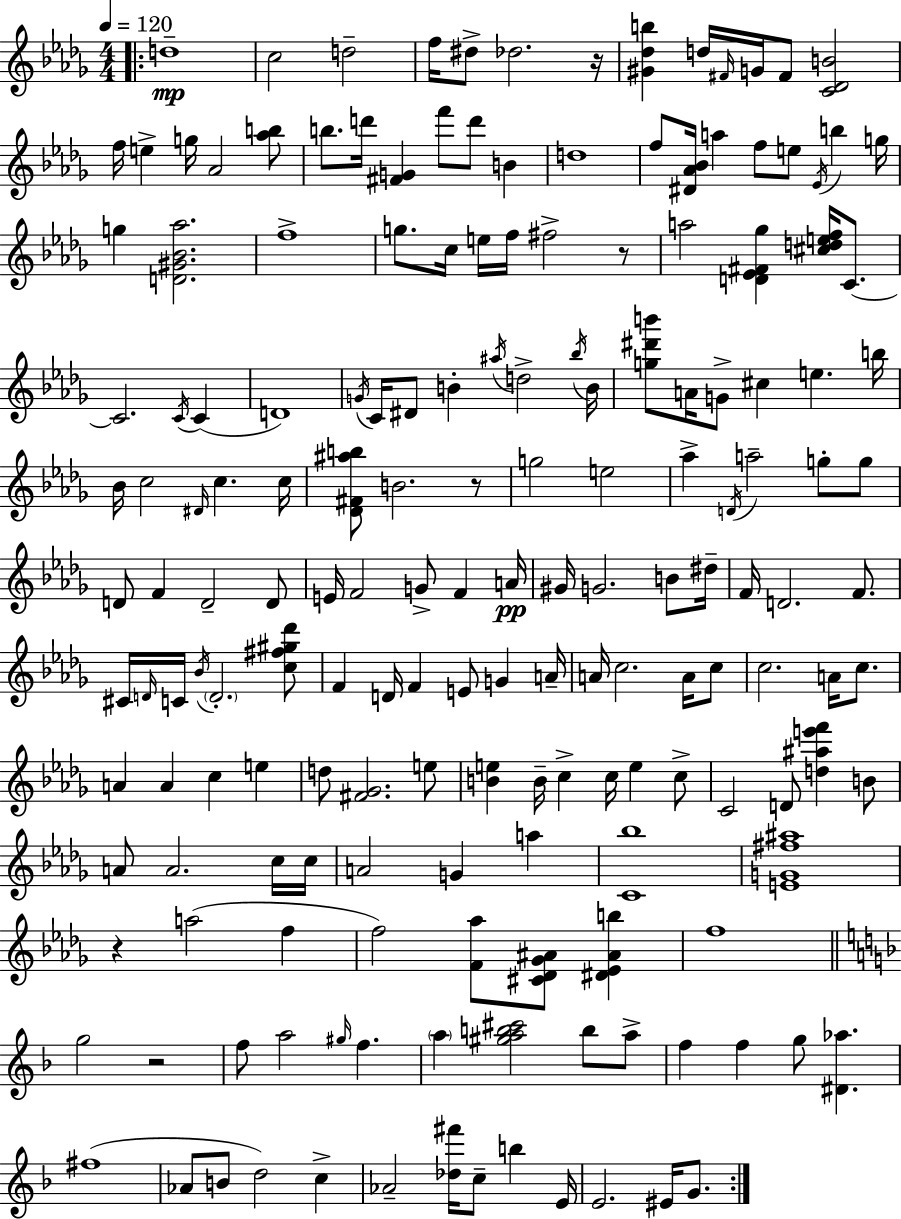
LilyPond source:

{
  \clef treble
  \numericTimeSignature
  \time 4/4
  \key bes \minor
  \tempo 4 = 120
  \repeat volta 2 { \bar ".|:" d''1--\mp | c''2 d''2-- | f''16 dis''8-> des''2. r16 | <gis' des'' b''>4 d''16 \grace { fis'16 } g'16 fis'8 <c' des' b'>2 | \break f''16 e''4-> g''16 aes'2 <aes'' b''>8 | b''8. d'''16 <fis' g'>4 f'''8 d'''8 b'4 | d''1 | f''8 <dis' aes' bes'>16 a''4 f''8 e''8 \acciaccatura { ees'16 } b''4 g''16 | \break g''4 <d' gis' bes' aes''>2. | f''1-> | g''8. c''16 e''16 f''16 fis''2-> r8 | a''2 <d' ees' fis' ges''>4 <cis'' d'' e'' f''>16 c'8.~ | \break c'2. \acciaccatura { c'16 }( c'4 | d'1) | \acciaccatura { g'16 } c'16 dis'8 b'4-. \acciaccatura { ais''16 } d''2-> \acciaccatura { bes''16 } b'16 | <g'' dis''' b'''>8 a'16 g'8-> cis''4 e''4. b''16 | \break bes'16 c''2 \grace { dis'16 } c''4. c''16 | <des' fis' ais'' b''>8 b'2. r8 | g''2 e''2 | aes''4-> \acciaccatura { d'16 } a''2-- g''8-. g''8 | \break d'8 f'4 d'2-- d'8 | e'16 f'2 g'8-> f'4 a'16\pp | gis'16 g'2. b'8 dis''16-- | f'16 d'2. f'8. | \break cis'16 \grace { d'16 } c'16 \acciaccatura { bes'16 } \parenthesize d'2.-. <c'' fis'' gis'' des'''>8 | f'4 d'16 f'4 e'8 g'4 a'16-- | a'16 c''2. a'16 c''8 | c''2. a'16 c''8. | \break a'4 a'4 c''4 e''4 | d''8 <fis' ges'>2. e''8 | <b' e''>4 b'16-- c''4-> c''16 e''4 c''8-> | c'2 d'8 <d'' ais'' e''' f'''>4 b'8 | \break a'8 a'2. c''16 c''16 | a'2 g'4 a''4 | <c' bes''>1 | <e' g' fis'' ais''>1 | \break r4 a''2( f''4 | f''2) <f' aes''>8 <cis' des' ges' ais'>8 <dis' ees' ais' b''>4 | f''1 | \bar "||" \break \key f \major g''2 r2 | f''8 a''2 \grace { gis''16 } f''4. | \parenthesize a''4 <gis'' a'' b'' cis'''>2 b''8 a''8-> | f''4 f''4 g''8 <dis' aes''>4. | \break fis''1( | aes'8 b'8 d''2) c''4-> | aes'2-- <des'' fis'''>16 c''8-- b''4 e'16 | e'2. eis'16 g'8. | \break }
}